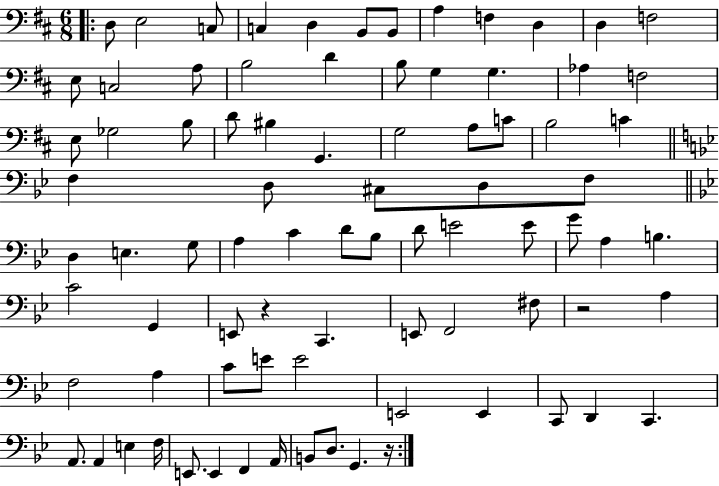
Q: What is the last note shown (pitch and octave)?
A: G2